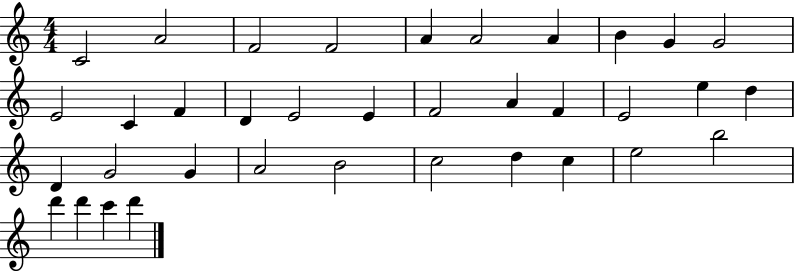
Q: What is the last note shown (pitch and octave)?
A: D6